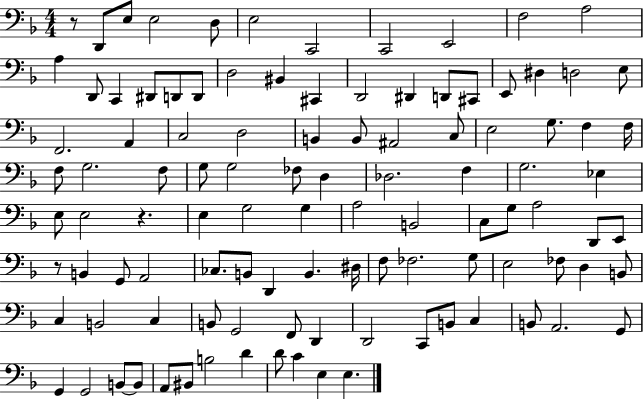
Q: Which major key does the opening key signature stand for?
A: F major